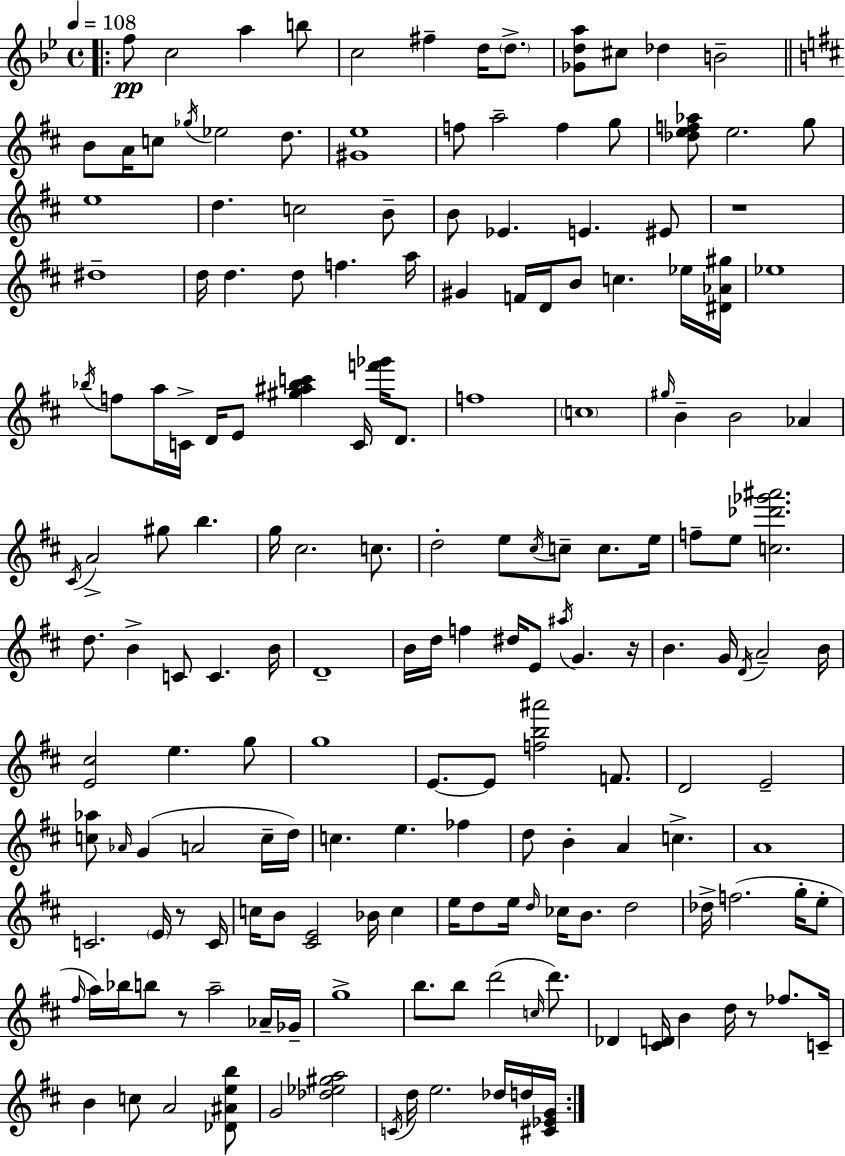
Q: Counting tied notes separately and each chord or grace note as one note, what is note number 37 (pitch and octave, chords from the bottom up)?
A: D5